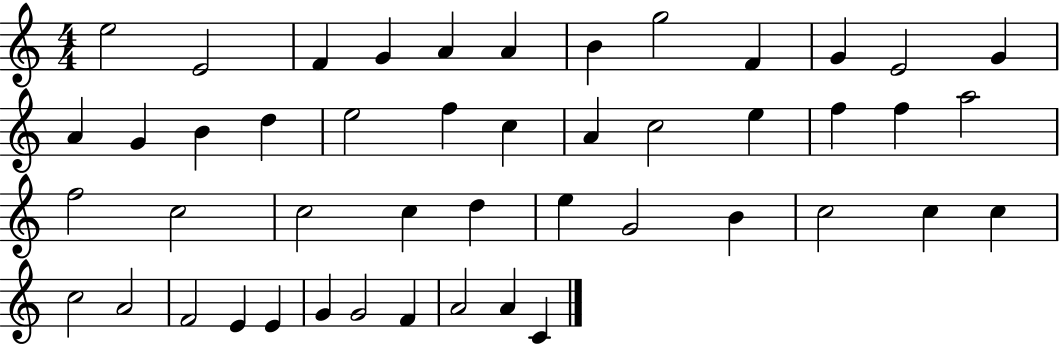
E5/h E4/h F4/q G4/q A4/q A4/q B4/q G5/h F4/q G4/q E4/h G4/q A4/q G4/q B4/q D5/q E5/h F5/q C5/q A4/q C5/h E5/q F5/q F5/q A5/h F5/h C5/h C5/h C5/q D5/q E5/q G4/h B4/q C5/h C5/q C5/q C5/h A4/h F4/h E4/q E4/q G4/q G4/h F4/q A4/h A4/q C4/q